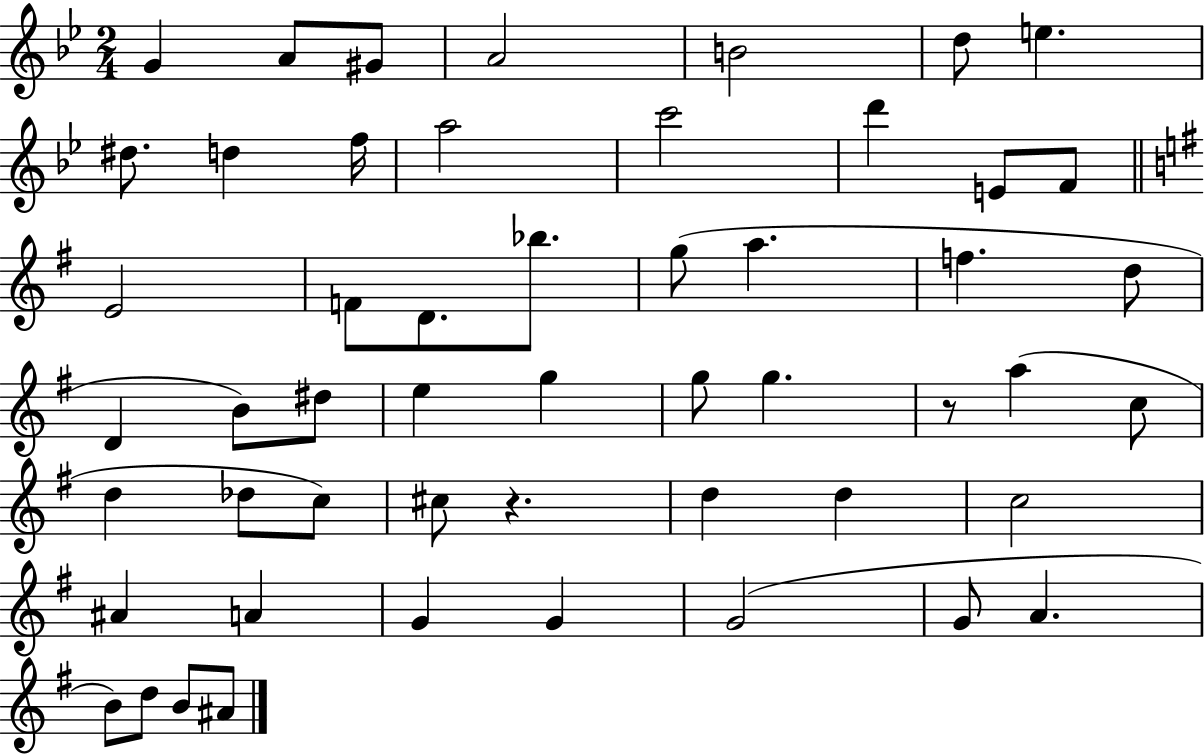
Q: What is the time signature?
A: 2/4